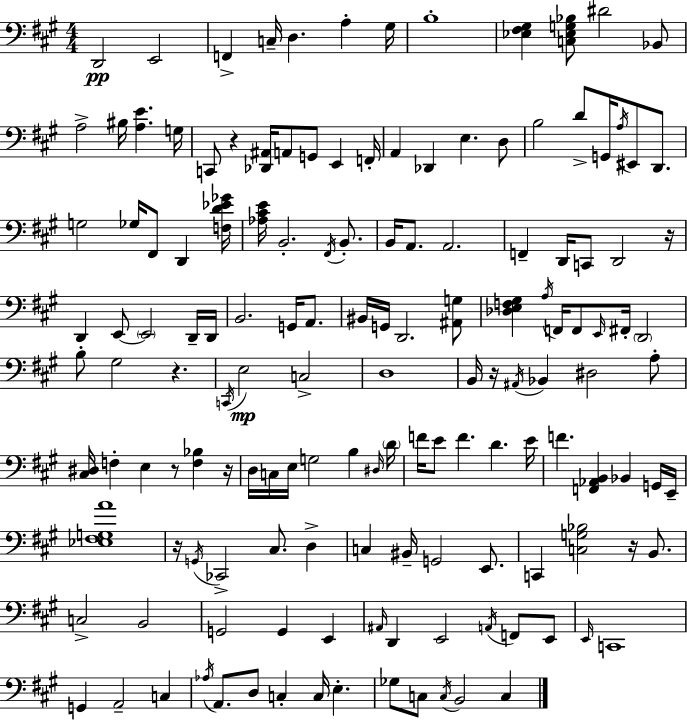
D2/h E2/h F2/q C3/s D3/q. A3/q G#3/s B3/w [Eb3,F#3,G#3]/q [C3,Eb3,G3,Bb3]/e D#4/h Bb2/e A3/h B#3/s [A3,E4]/q. G3/s C2/e R/q [Db2,A#2]/s A2/e G2/e E2/q F2/s A2/q Db2/q E3/q. D3/e B3/h D4/e G2/s {A3/s} E#2/e D2/e. G3/h Gb3/s F#2/e D2/q [F3,D4,Eb4,Gb4]/s [Ab3,C#4,E4]/s B2/h. {F#2/s} B2/e. B2/s A2/e. A2/h. F2/q D2/s C2/e D2/h R/s D2/q E2/e E2/h D2/s D2/s B2/h. G2/s A2/e. B#2/s G2/s D2/h. [A#2,G3]/e [Db3,E3,F3,G#3]/q {A3/s} F2/s F2/e {E2/s} F#2/s D2/h B3/e G#3/h R/q. {C2/s} E3/h C3/h D3/w B2/s R/s {A#2/s} Bb2/q D#3/h A3/e [C#3,D#3]/s F3/q E3/q R/e [F3,Bb3]/q R/s D3/s C3/s E3/s G3/h B3/q {D#3/s} D4/s F4/s E4/e F4/q. D4/q. E4/s F4/q. [F2,Ab2,B2]/q Bb2/q G2/s E2/s [Eb3,F#3,G3,A4]/w R/s {G2/s} Cb2/h C#3/e. D3/q C3/q B#2/s G2/h E2/e. C2/q [C3,G3,Bb3]/h R/s B2/e. C3/h B2/h G2/h G2/q E2/q {A#2/s} D2/q E2/h {A2/s} F2/e E2/e {E2/s} C2/w G2/q A2/h C3/q {Ab3/s} A2/e. D3/e C3/q C3/s E3/q. Gb3/e C3/e {C3/s} B2/h C3/q